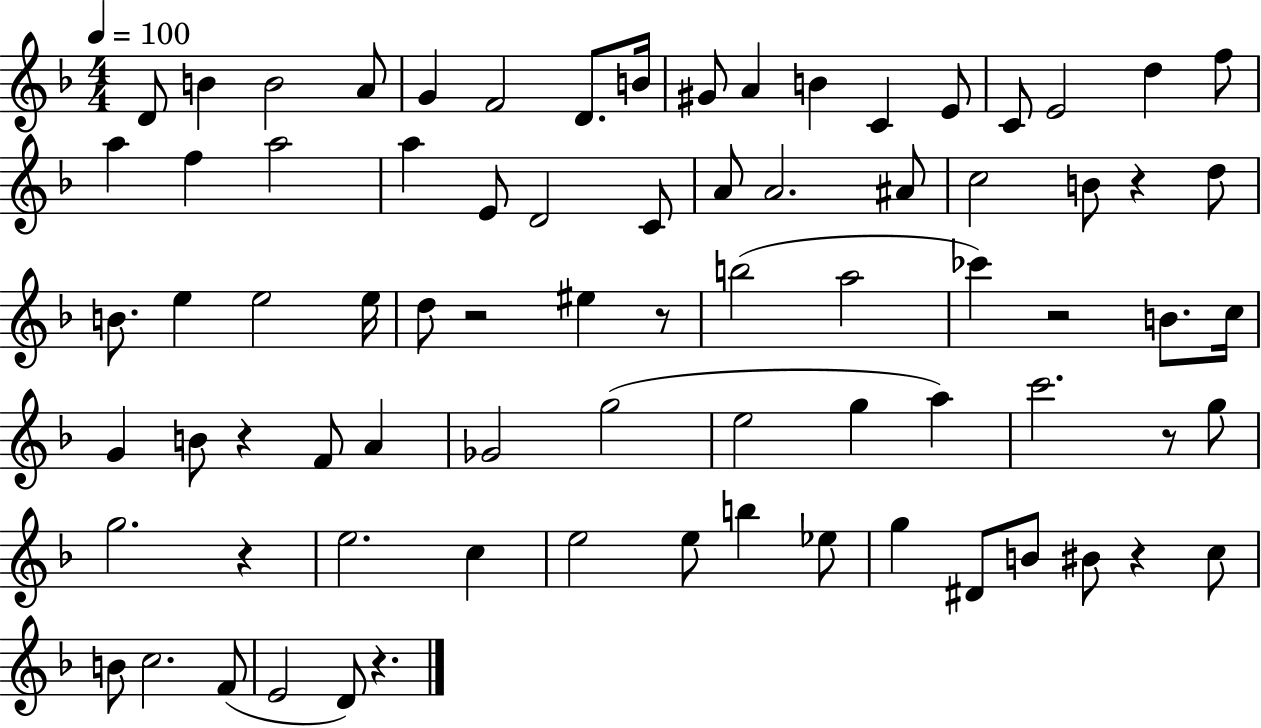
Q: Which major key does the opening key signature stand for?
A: F major